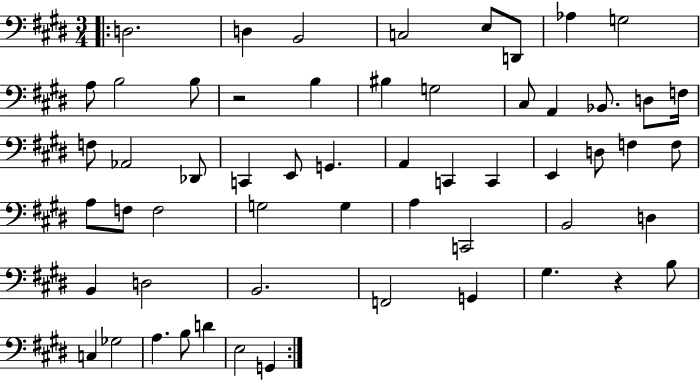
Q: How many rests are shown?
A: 2